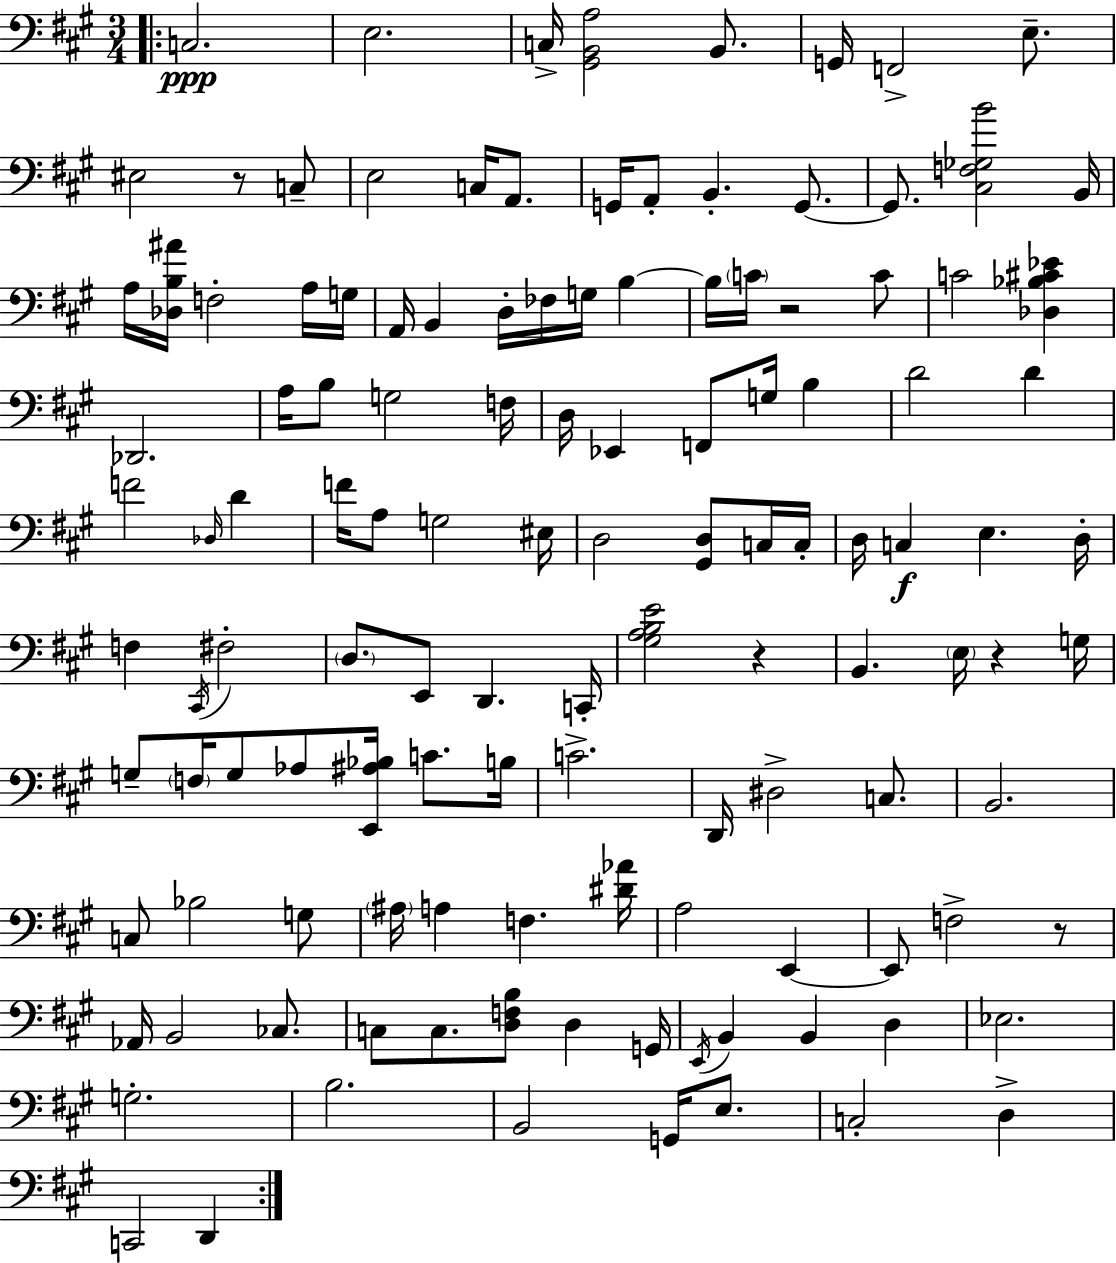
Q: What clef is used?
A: bass